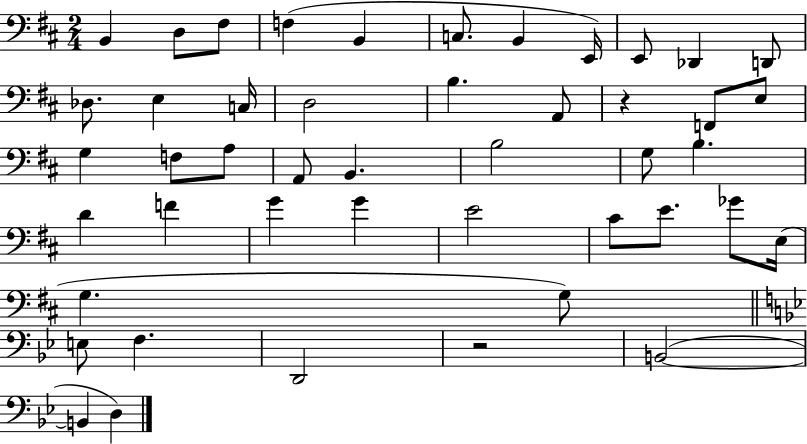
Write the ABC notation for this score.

X:1
T:
M:2/4
L:1/8
K:D clef=bass
B,,2 D, F, | (=F,2 B,,2 | =C,3/2 B,,2 E,,/2) | E,, _D,,2 =D,, |
_D,3/2 E,2 =C,/2 | D,4 | B,3 A,, | z2 =F,, E, |
G,2 =F, A, | A,, B,,3 | B,4 | G, B,3 |
D2 =F2 | G2 G2 | E4 | C E3/2 _G (E,/2 |
G,3 G,) ||
K:Bb clef=bass
=E, F,3 | D,,4 | z4 | (=B,,4- |
=B,,2 D,2) |]